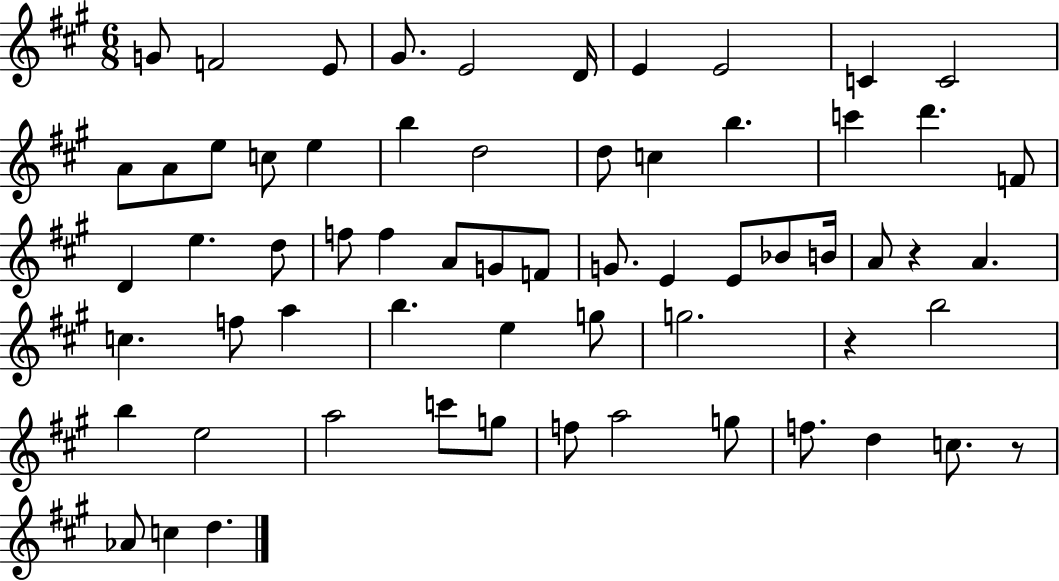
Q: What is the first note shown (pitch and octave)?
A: G4